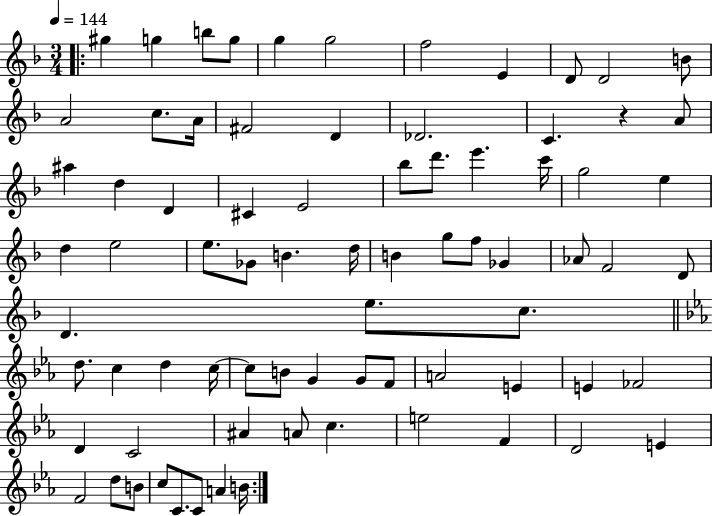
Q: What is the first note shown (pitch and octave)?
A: G#5